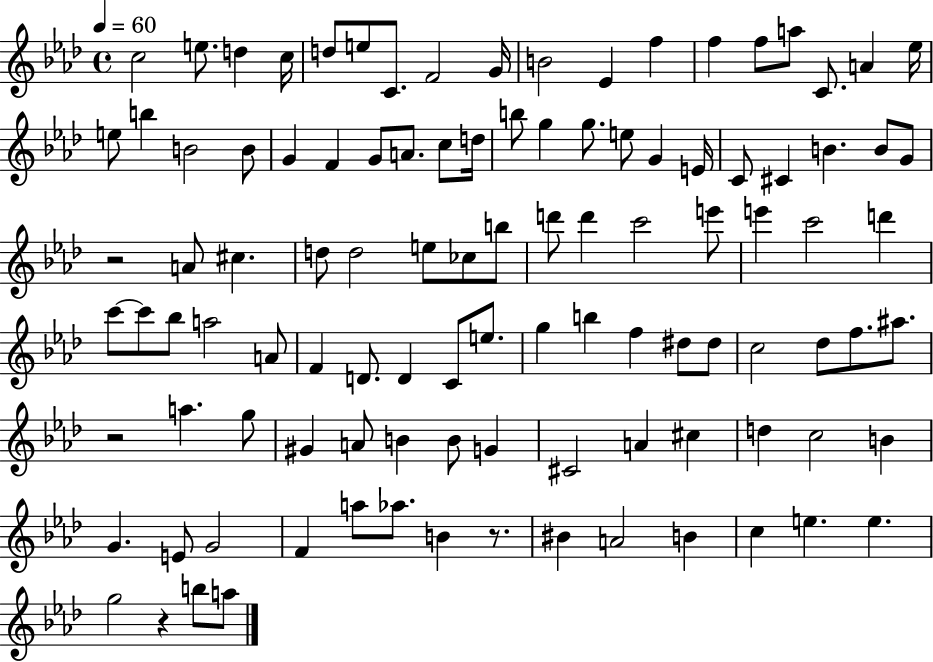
X:1
T:
M:C
L:1/8
Q:1/4=60
K:Ab
c4 =e3/2 =d2 c/2 | =d =e C3/2 F4 G/2 | =B4 E2 f2 | f2 f =a C3/2 =A2 e/2 |
=e =b2 =B4 =B | G2 F2 G =A3/2 c =d/2 | =b g2 g3/2 =e G2 =E/2 | C ^C2 =B3 =B G |
z4 =A ^c3 | =d =d4 =e _c =b | =d' =d'2 c'4 =e' | =e'2 c'4 =d'2 |
c'- c' b =a4 =A | F2 =D3/2 =D2 C =e3/2 | g2 =b2 f2 ^d ^d | c4 d f3/2 ^a3/2 |
z4 =a3 g | ^G2 =A =B2 =B =G2 | ^C4 =A2 ^c2 | =d2 c4 =B2 |
G3 =E G4 | F2 =a _a3/2 =B2 z3/2 | ^B2 =A4 =B2 | c2 =e3 =e3 |
g4 z2 =b =a |]